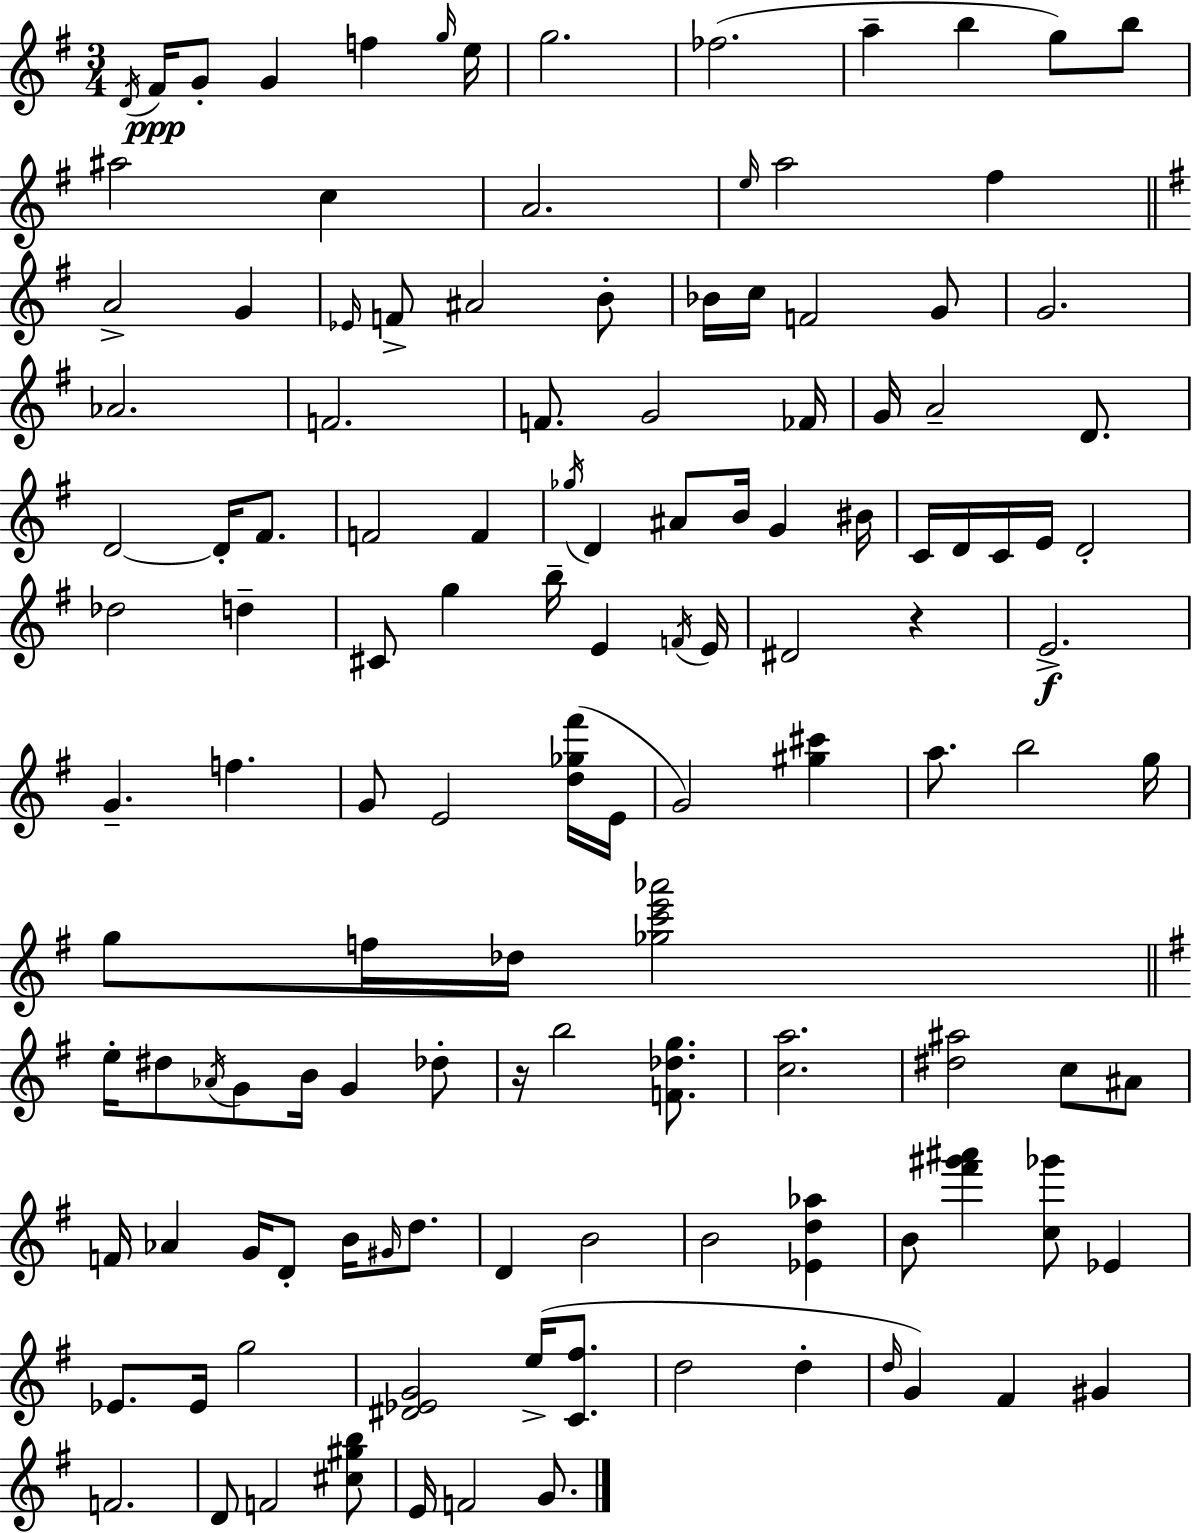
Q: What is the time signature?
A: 3/4